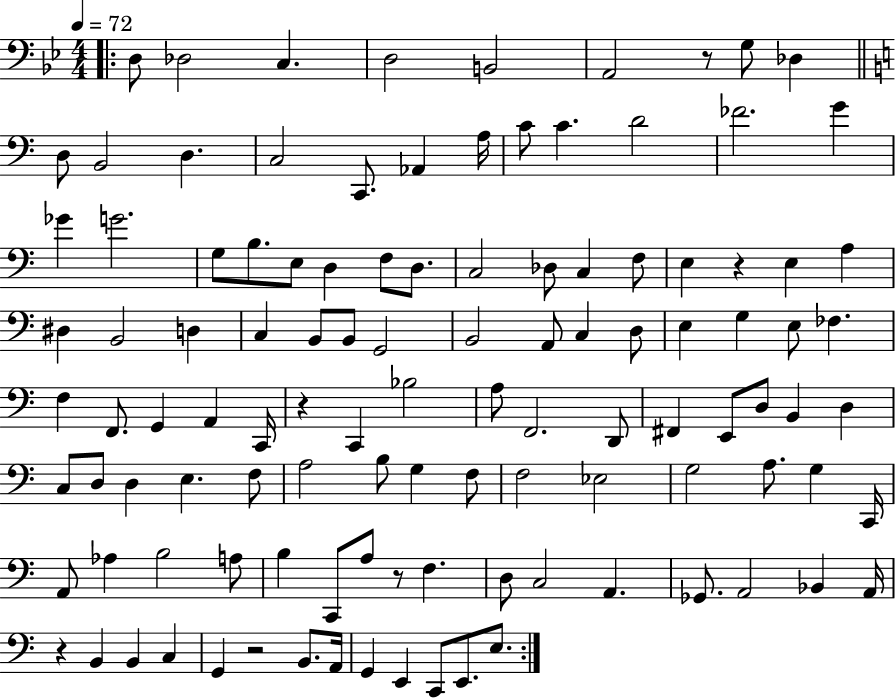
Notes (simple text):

D3/e Db3/h C3/q. D3/h B2/h A2/h R/e G3/e Db3/q D3/e B2/h D3/q. C3/h C2/e. Ab2/q A3/s C4/e C4/q. D4/h Fb4/h. G4/q Gb4/q G4/h. G3/e B3/e. E3/e D3/q F3/e D3/e. C3/h Db3/e C3/q F3/e E3/q R/q E3/q A3/q D#3/q B2/h D3/q C3/q B2/e B2/e G2/h B2/h A2/e C3/q D3/e E3/q G3/q E3/e Fb3/q. F3/q F2/e. G2/q A2/q C2/s R/q C2/q Bb3/h A3/e F2/h. D2/e F#2/q E2/e D3/e B2/q D3/q C3/e D3/e D3/q E3/q. F3/e A3/h B3/e G3/q F3/e F3/h Eb3/h G3/h A3/e. G3/q C2/s A2/e Ab3/q B3/h A3/e B3/q C2/e A3/e R/e F3/q. D3/e C3/h A2/q. Gb2/e. A2/h Bb2/q A2/s R/q B2/q B2/q C3/q G2/q R/h B2/e. A2/s G2/q E2/q C2/e E2/e. E3/e.